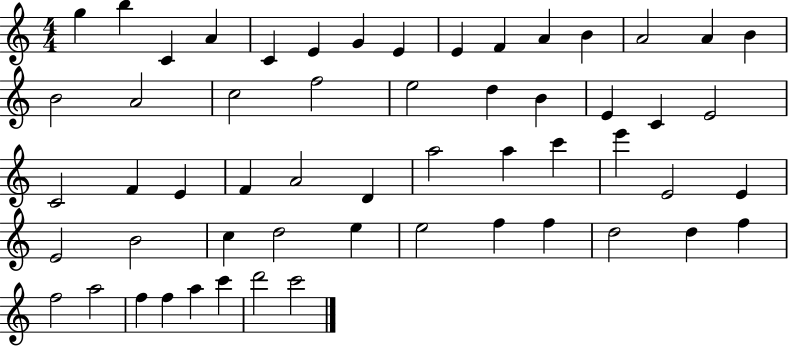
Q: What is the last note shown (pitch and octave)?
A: C6